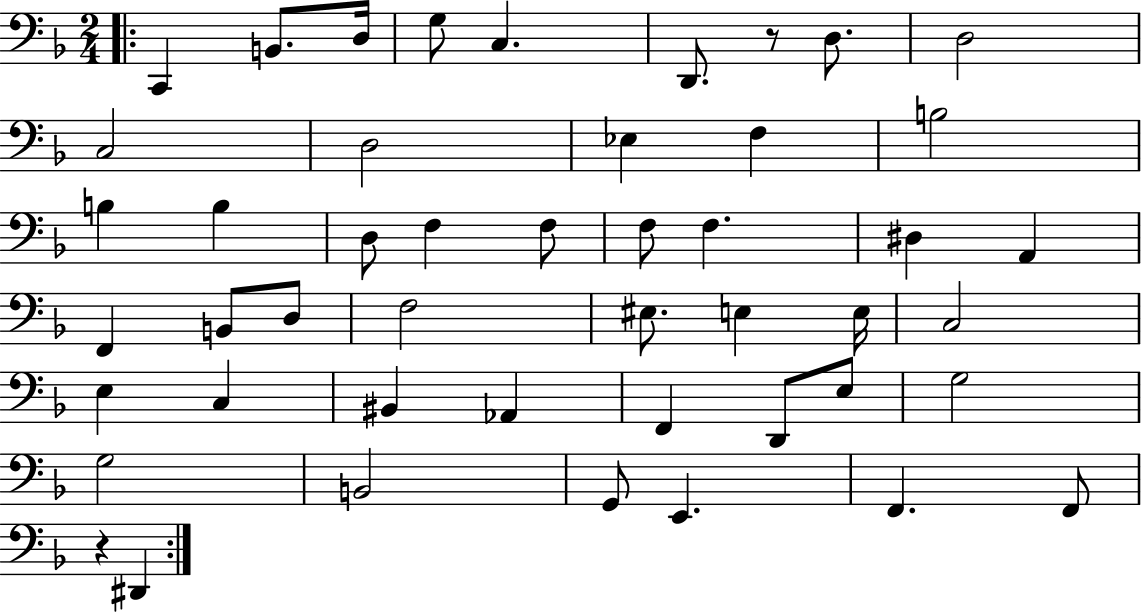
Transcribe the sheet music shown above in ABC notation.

X:1
T:
M:2/4
L:1/8
K:F clef=bass
|: C,,2 =B,,3/2 D,/2 | G, C,3 | D,,3/2 z D,3/2 | D,4 |
C,4 | D,4 | _E,2 F,2 | =B,4 |
=B,2 =B,2 | D, F,2 F, | F, F,3 | ^D,2 A,,2 |
F,,2 =B,, D, | F,4 | ^E,3/2 =E,2 =E,/2 | C,4 |
E,2 C,2 | ^B,,2 _A,,2 | F,,2 D,, E, | G,4 |
G,4 | =B,,4 | G,, E,,3 | F,,3 F,, |
z2 ^D,,2 :|